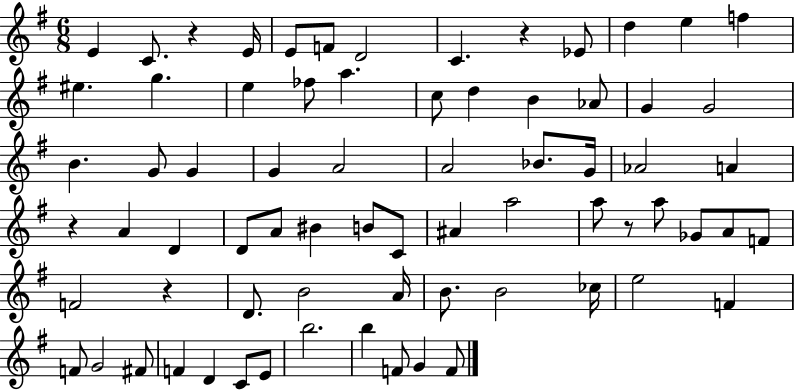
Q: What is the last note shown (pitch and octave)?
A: F4